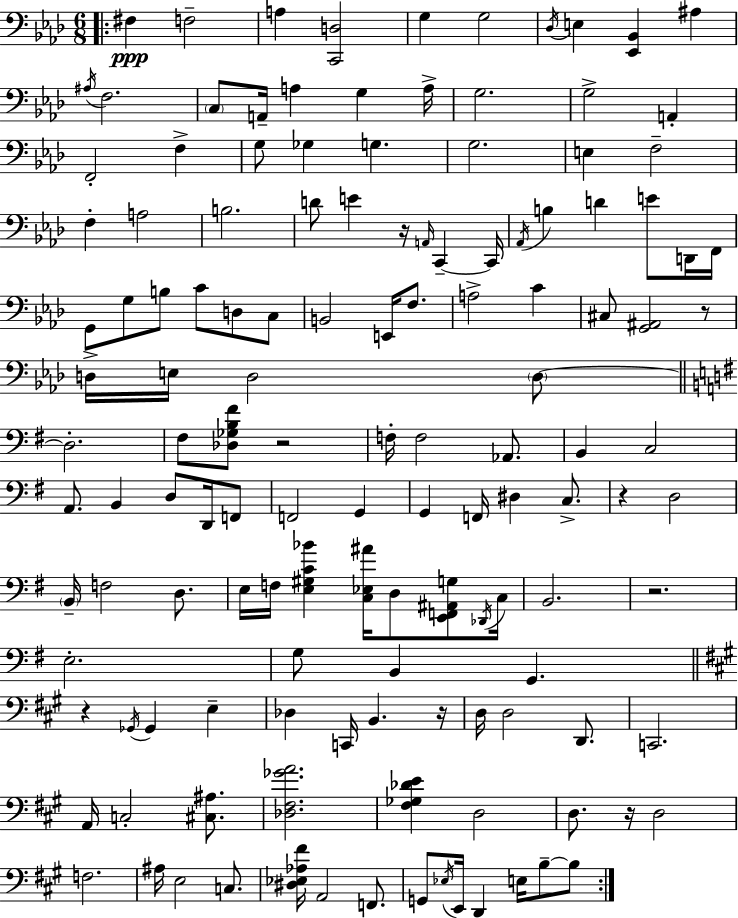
{
  \clef bass
  \numericTimeSignature
  \time 6/8
  \key aes \major
  \repeat volta 2 { \bar ".|:" fis4\ppp f2-- | a4 <c, d>2 | g4 g2 | \acciaccatura { des16 } e4 <ees, bes,>4 ais4 | \break \acciaccatura { ais16 } f2. | \parenthesize c8 a,16-- a4 g4 a16-> | g2. | g2-> a,4-. | \break f,2-. f4-> | g8 ges4 g4. | g2. | e4 f2-- | \break f4-. a2 | b2. | d'8 e'4 r16 \grace { a,16 } c,4--~ c,16 | \acciaccatura { aes,16 } b4 d'4 e'8 d,16 f,16 | \break g,8 g8 b8 c'8 d8 c8 | b,2 e,16 f8. | a2-> c'4 | cis8 <g, ais,>2 r8 | \break d16-> e16 d2 \parenthesize d8~ | \bar "||" \break \key e \minor d2.-. | fis8 <des ges b fis'>8 r2 | f16-. f2 aes,8. | b,4 c2 | \break a,8. b,4 d8 d,16 f,8 | f,2 g,4 | g,4 f,16 dis4 c8.-> | r4 d2 | \break \parenthesize b,16-- f2 d8. | e16 f16 <e gis c' bes'>4 <c ees ais'>16 d8 <e, f, ais, g>8 \acciaccatura { des,16 } c16 | b,2. | r2. | \break e2.-. | g8 b,4 g,4. | \bar "||" \break \key a \major r4 \acciaccatura { ges,16 } ges,4 e4-- | des4 c,16 b,4. r16 | d16 d2 d,8. | c,2. | \break a,16 c2-. <cis ais>8. | <des fis ges' a'>2. | <fis ges des' e'>4 d2 | d8. r16 d2 | \break f2. | ais16 e2 c8. | <dis ees aes fis'>16 a,2 f,8. | g,8 \acciaccatura { ees16 } e,16 d,4 e16 b8--~ b8 | \break }
}